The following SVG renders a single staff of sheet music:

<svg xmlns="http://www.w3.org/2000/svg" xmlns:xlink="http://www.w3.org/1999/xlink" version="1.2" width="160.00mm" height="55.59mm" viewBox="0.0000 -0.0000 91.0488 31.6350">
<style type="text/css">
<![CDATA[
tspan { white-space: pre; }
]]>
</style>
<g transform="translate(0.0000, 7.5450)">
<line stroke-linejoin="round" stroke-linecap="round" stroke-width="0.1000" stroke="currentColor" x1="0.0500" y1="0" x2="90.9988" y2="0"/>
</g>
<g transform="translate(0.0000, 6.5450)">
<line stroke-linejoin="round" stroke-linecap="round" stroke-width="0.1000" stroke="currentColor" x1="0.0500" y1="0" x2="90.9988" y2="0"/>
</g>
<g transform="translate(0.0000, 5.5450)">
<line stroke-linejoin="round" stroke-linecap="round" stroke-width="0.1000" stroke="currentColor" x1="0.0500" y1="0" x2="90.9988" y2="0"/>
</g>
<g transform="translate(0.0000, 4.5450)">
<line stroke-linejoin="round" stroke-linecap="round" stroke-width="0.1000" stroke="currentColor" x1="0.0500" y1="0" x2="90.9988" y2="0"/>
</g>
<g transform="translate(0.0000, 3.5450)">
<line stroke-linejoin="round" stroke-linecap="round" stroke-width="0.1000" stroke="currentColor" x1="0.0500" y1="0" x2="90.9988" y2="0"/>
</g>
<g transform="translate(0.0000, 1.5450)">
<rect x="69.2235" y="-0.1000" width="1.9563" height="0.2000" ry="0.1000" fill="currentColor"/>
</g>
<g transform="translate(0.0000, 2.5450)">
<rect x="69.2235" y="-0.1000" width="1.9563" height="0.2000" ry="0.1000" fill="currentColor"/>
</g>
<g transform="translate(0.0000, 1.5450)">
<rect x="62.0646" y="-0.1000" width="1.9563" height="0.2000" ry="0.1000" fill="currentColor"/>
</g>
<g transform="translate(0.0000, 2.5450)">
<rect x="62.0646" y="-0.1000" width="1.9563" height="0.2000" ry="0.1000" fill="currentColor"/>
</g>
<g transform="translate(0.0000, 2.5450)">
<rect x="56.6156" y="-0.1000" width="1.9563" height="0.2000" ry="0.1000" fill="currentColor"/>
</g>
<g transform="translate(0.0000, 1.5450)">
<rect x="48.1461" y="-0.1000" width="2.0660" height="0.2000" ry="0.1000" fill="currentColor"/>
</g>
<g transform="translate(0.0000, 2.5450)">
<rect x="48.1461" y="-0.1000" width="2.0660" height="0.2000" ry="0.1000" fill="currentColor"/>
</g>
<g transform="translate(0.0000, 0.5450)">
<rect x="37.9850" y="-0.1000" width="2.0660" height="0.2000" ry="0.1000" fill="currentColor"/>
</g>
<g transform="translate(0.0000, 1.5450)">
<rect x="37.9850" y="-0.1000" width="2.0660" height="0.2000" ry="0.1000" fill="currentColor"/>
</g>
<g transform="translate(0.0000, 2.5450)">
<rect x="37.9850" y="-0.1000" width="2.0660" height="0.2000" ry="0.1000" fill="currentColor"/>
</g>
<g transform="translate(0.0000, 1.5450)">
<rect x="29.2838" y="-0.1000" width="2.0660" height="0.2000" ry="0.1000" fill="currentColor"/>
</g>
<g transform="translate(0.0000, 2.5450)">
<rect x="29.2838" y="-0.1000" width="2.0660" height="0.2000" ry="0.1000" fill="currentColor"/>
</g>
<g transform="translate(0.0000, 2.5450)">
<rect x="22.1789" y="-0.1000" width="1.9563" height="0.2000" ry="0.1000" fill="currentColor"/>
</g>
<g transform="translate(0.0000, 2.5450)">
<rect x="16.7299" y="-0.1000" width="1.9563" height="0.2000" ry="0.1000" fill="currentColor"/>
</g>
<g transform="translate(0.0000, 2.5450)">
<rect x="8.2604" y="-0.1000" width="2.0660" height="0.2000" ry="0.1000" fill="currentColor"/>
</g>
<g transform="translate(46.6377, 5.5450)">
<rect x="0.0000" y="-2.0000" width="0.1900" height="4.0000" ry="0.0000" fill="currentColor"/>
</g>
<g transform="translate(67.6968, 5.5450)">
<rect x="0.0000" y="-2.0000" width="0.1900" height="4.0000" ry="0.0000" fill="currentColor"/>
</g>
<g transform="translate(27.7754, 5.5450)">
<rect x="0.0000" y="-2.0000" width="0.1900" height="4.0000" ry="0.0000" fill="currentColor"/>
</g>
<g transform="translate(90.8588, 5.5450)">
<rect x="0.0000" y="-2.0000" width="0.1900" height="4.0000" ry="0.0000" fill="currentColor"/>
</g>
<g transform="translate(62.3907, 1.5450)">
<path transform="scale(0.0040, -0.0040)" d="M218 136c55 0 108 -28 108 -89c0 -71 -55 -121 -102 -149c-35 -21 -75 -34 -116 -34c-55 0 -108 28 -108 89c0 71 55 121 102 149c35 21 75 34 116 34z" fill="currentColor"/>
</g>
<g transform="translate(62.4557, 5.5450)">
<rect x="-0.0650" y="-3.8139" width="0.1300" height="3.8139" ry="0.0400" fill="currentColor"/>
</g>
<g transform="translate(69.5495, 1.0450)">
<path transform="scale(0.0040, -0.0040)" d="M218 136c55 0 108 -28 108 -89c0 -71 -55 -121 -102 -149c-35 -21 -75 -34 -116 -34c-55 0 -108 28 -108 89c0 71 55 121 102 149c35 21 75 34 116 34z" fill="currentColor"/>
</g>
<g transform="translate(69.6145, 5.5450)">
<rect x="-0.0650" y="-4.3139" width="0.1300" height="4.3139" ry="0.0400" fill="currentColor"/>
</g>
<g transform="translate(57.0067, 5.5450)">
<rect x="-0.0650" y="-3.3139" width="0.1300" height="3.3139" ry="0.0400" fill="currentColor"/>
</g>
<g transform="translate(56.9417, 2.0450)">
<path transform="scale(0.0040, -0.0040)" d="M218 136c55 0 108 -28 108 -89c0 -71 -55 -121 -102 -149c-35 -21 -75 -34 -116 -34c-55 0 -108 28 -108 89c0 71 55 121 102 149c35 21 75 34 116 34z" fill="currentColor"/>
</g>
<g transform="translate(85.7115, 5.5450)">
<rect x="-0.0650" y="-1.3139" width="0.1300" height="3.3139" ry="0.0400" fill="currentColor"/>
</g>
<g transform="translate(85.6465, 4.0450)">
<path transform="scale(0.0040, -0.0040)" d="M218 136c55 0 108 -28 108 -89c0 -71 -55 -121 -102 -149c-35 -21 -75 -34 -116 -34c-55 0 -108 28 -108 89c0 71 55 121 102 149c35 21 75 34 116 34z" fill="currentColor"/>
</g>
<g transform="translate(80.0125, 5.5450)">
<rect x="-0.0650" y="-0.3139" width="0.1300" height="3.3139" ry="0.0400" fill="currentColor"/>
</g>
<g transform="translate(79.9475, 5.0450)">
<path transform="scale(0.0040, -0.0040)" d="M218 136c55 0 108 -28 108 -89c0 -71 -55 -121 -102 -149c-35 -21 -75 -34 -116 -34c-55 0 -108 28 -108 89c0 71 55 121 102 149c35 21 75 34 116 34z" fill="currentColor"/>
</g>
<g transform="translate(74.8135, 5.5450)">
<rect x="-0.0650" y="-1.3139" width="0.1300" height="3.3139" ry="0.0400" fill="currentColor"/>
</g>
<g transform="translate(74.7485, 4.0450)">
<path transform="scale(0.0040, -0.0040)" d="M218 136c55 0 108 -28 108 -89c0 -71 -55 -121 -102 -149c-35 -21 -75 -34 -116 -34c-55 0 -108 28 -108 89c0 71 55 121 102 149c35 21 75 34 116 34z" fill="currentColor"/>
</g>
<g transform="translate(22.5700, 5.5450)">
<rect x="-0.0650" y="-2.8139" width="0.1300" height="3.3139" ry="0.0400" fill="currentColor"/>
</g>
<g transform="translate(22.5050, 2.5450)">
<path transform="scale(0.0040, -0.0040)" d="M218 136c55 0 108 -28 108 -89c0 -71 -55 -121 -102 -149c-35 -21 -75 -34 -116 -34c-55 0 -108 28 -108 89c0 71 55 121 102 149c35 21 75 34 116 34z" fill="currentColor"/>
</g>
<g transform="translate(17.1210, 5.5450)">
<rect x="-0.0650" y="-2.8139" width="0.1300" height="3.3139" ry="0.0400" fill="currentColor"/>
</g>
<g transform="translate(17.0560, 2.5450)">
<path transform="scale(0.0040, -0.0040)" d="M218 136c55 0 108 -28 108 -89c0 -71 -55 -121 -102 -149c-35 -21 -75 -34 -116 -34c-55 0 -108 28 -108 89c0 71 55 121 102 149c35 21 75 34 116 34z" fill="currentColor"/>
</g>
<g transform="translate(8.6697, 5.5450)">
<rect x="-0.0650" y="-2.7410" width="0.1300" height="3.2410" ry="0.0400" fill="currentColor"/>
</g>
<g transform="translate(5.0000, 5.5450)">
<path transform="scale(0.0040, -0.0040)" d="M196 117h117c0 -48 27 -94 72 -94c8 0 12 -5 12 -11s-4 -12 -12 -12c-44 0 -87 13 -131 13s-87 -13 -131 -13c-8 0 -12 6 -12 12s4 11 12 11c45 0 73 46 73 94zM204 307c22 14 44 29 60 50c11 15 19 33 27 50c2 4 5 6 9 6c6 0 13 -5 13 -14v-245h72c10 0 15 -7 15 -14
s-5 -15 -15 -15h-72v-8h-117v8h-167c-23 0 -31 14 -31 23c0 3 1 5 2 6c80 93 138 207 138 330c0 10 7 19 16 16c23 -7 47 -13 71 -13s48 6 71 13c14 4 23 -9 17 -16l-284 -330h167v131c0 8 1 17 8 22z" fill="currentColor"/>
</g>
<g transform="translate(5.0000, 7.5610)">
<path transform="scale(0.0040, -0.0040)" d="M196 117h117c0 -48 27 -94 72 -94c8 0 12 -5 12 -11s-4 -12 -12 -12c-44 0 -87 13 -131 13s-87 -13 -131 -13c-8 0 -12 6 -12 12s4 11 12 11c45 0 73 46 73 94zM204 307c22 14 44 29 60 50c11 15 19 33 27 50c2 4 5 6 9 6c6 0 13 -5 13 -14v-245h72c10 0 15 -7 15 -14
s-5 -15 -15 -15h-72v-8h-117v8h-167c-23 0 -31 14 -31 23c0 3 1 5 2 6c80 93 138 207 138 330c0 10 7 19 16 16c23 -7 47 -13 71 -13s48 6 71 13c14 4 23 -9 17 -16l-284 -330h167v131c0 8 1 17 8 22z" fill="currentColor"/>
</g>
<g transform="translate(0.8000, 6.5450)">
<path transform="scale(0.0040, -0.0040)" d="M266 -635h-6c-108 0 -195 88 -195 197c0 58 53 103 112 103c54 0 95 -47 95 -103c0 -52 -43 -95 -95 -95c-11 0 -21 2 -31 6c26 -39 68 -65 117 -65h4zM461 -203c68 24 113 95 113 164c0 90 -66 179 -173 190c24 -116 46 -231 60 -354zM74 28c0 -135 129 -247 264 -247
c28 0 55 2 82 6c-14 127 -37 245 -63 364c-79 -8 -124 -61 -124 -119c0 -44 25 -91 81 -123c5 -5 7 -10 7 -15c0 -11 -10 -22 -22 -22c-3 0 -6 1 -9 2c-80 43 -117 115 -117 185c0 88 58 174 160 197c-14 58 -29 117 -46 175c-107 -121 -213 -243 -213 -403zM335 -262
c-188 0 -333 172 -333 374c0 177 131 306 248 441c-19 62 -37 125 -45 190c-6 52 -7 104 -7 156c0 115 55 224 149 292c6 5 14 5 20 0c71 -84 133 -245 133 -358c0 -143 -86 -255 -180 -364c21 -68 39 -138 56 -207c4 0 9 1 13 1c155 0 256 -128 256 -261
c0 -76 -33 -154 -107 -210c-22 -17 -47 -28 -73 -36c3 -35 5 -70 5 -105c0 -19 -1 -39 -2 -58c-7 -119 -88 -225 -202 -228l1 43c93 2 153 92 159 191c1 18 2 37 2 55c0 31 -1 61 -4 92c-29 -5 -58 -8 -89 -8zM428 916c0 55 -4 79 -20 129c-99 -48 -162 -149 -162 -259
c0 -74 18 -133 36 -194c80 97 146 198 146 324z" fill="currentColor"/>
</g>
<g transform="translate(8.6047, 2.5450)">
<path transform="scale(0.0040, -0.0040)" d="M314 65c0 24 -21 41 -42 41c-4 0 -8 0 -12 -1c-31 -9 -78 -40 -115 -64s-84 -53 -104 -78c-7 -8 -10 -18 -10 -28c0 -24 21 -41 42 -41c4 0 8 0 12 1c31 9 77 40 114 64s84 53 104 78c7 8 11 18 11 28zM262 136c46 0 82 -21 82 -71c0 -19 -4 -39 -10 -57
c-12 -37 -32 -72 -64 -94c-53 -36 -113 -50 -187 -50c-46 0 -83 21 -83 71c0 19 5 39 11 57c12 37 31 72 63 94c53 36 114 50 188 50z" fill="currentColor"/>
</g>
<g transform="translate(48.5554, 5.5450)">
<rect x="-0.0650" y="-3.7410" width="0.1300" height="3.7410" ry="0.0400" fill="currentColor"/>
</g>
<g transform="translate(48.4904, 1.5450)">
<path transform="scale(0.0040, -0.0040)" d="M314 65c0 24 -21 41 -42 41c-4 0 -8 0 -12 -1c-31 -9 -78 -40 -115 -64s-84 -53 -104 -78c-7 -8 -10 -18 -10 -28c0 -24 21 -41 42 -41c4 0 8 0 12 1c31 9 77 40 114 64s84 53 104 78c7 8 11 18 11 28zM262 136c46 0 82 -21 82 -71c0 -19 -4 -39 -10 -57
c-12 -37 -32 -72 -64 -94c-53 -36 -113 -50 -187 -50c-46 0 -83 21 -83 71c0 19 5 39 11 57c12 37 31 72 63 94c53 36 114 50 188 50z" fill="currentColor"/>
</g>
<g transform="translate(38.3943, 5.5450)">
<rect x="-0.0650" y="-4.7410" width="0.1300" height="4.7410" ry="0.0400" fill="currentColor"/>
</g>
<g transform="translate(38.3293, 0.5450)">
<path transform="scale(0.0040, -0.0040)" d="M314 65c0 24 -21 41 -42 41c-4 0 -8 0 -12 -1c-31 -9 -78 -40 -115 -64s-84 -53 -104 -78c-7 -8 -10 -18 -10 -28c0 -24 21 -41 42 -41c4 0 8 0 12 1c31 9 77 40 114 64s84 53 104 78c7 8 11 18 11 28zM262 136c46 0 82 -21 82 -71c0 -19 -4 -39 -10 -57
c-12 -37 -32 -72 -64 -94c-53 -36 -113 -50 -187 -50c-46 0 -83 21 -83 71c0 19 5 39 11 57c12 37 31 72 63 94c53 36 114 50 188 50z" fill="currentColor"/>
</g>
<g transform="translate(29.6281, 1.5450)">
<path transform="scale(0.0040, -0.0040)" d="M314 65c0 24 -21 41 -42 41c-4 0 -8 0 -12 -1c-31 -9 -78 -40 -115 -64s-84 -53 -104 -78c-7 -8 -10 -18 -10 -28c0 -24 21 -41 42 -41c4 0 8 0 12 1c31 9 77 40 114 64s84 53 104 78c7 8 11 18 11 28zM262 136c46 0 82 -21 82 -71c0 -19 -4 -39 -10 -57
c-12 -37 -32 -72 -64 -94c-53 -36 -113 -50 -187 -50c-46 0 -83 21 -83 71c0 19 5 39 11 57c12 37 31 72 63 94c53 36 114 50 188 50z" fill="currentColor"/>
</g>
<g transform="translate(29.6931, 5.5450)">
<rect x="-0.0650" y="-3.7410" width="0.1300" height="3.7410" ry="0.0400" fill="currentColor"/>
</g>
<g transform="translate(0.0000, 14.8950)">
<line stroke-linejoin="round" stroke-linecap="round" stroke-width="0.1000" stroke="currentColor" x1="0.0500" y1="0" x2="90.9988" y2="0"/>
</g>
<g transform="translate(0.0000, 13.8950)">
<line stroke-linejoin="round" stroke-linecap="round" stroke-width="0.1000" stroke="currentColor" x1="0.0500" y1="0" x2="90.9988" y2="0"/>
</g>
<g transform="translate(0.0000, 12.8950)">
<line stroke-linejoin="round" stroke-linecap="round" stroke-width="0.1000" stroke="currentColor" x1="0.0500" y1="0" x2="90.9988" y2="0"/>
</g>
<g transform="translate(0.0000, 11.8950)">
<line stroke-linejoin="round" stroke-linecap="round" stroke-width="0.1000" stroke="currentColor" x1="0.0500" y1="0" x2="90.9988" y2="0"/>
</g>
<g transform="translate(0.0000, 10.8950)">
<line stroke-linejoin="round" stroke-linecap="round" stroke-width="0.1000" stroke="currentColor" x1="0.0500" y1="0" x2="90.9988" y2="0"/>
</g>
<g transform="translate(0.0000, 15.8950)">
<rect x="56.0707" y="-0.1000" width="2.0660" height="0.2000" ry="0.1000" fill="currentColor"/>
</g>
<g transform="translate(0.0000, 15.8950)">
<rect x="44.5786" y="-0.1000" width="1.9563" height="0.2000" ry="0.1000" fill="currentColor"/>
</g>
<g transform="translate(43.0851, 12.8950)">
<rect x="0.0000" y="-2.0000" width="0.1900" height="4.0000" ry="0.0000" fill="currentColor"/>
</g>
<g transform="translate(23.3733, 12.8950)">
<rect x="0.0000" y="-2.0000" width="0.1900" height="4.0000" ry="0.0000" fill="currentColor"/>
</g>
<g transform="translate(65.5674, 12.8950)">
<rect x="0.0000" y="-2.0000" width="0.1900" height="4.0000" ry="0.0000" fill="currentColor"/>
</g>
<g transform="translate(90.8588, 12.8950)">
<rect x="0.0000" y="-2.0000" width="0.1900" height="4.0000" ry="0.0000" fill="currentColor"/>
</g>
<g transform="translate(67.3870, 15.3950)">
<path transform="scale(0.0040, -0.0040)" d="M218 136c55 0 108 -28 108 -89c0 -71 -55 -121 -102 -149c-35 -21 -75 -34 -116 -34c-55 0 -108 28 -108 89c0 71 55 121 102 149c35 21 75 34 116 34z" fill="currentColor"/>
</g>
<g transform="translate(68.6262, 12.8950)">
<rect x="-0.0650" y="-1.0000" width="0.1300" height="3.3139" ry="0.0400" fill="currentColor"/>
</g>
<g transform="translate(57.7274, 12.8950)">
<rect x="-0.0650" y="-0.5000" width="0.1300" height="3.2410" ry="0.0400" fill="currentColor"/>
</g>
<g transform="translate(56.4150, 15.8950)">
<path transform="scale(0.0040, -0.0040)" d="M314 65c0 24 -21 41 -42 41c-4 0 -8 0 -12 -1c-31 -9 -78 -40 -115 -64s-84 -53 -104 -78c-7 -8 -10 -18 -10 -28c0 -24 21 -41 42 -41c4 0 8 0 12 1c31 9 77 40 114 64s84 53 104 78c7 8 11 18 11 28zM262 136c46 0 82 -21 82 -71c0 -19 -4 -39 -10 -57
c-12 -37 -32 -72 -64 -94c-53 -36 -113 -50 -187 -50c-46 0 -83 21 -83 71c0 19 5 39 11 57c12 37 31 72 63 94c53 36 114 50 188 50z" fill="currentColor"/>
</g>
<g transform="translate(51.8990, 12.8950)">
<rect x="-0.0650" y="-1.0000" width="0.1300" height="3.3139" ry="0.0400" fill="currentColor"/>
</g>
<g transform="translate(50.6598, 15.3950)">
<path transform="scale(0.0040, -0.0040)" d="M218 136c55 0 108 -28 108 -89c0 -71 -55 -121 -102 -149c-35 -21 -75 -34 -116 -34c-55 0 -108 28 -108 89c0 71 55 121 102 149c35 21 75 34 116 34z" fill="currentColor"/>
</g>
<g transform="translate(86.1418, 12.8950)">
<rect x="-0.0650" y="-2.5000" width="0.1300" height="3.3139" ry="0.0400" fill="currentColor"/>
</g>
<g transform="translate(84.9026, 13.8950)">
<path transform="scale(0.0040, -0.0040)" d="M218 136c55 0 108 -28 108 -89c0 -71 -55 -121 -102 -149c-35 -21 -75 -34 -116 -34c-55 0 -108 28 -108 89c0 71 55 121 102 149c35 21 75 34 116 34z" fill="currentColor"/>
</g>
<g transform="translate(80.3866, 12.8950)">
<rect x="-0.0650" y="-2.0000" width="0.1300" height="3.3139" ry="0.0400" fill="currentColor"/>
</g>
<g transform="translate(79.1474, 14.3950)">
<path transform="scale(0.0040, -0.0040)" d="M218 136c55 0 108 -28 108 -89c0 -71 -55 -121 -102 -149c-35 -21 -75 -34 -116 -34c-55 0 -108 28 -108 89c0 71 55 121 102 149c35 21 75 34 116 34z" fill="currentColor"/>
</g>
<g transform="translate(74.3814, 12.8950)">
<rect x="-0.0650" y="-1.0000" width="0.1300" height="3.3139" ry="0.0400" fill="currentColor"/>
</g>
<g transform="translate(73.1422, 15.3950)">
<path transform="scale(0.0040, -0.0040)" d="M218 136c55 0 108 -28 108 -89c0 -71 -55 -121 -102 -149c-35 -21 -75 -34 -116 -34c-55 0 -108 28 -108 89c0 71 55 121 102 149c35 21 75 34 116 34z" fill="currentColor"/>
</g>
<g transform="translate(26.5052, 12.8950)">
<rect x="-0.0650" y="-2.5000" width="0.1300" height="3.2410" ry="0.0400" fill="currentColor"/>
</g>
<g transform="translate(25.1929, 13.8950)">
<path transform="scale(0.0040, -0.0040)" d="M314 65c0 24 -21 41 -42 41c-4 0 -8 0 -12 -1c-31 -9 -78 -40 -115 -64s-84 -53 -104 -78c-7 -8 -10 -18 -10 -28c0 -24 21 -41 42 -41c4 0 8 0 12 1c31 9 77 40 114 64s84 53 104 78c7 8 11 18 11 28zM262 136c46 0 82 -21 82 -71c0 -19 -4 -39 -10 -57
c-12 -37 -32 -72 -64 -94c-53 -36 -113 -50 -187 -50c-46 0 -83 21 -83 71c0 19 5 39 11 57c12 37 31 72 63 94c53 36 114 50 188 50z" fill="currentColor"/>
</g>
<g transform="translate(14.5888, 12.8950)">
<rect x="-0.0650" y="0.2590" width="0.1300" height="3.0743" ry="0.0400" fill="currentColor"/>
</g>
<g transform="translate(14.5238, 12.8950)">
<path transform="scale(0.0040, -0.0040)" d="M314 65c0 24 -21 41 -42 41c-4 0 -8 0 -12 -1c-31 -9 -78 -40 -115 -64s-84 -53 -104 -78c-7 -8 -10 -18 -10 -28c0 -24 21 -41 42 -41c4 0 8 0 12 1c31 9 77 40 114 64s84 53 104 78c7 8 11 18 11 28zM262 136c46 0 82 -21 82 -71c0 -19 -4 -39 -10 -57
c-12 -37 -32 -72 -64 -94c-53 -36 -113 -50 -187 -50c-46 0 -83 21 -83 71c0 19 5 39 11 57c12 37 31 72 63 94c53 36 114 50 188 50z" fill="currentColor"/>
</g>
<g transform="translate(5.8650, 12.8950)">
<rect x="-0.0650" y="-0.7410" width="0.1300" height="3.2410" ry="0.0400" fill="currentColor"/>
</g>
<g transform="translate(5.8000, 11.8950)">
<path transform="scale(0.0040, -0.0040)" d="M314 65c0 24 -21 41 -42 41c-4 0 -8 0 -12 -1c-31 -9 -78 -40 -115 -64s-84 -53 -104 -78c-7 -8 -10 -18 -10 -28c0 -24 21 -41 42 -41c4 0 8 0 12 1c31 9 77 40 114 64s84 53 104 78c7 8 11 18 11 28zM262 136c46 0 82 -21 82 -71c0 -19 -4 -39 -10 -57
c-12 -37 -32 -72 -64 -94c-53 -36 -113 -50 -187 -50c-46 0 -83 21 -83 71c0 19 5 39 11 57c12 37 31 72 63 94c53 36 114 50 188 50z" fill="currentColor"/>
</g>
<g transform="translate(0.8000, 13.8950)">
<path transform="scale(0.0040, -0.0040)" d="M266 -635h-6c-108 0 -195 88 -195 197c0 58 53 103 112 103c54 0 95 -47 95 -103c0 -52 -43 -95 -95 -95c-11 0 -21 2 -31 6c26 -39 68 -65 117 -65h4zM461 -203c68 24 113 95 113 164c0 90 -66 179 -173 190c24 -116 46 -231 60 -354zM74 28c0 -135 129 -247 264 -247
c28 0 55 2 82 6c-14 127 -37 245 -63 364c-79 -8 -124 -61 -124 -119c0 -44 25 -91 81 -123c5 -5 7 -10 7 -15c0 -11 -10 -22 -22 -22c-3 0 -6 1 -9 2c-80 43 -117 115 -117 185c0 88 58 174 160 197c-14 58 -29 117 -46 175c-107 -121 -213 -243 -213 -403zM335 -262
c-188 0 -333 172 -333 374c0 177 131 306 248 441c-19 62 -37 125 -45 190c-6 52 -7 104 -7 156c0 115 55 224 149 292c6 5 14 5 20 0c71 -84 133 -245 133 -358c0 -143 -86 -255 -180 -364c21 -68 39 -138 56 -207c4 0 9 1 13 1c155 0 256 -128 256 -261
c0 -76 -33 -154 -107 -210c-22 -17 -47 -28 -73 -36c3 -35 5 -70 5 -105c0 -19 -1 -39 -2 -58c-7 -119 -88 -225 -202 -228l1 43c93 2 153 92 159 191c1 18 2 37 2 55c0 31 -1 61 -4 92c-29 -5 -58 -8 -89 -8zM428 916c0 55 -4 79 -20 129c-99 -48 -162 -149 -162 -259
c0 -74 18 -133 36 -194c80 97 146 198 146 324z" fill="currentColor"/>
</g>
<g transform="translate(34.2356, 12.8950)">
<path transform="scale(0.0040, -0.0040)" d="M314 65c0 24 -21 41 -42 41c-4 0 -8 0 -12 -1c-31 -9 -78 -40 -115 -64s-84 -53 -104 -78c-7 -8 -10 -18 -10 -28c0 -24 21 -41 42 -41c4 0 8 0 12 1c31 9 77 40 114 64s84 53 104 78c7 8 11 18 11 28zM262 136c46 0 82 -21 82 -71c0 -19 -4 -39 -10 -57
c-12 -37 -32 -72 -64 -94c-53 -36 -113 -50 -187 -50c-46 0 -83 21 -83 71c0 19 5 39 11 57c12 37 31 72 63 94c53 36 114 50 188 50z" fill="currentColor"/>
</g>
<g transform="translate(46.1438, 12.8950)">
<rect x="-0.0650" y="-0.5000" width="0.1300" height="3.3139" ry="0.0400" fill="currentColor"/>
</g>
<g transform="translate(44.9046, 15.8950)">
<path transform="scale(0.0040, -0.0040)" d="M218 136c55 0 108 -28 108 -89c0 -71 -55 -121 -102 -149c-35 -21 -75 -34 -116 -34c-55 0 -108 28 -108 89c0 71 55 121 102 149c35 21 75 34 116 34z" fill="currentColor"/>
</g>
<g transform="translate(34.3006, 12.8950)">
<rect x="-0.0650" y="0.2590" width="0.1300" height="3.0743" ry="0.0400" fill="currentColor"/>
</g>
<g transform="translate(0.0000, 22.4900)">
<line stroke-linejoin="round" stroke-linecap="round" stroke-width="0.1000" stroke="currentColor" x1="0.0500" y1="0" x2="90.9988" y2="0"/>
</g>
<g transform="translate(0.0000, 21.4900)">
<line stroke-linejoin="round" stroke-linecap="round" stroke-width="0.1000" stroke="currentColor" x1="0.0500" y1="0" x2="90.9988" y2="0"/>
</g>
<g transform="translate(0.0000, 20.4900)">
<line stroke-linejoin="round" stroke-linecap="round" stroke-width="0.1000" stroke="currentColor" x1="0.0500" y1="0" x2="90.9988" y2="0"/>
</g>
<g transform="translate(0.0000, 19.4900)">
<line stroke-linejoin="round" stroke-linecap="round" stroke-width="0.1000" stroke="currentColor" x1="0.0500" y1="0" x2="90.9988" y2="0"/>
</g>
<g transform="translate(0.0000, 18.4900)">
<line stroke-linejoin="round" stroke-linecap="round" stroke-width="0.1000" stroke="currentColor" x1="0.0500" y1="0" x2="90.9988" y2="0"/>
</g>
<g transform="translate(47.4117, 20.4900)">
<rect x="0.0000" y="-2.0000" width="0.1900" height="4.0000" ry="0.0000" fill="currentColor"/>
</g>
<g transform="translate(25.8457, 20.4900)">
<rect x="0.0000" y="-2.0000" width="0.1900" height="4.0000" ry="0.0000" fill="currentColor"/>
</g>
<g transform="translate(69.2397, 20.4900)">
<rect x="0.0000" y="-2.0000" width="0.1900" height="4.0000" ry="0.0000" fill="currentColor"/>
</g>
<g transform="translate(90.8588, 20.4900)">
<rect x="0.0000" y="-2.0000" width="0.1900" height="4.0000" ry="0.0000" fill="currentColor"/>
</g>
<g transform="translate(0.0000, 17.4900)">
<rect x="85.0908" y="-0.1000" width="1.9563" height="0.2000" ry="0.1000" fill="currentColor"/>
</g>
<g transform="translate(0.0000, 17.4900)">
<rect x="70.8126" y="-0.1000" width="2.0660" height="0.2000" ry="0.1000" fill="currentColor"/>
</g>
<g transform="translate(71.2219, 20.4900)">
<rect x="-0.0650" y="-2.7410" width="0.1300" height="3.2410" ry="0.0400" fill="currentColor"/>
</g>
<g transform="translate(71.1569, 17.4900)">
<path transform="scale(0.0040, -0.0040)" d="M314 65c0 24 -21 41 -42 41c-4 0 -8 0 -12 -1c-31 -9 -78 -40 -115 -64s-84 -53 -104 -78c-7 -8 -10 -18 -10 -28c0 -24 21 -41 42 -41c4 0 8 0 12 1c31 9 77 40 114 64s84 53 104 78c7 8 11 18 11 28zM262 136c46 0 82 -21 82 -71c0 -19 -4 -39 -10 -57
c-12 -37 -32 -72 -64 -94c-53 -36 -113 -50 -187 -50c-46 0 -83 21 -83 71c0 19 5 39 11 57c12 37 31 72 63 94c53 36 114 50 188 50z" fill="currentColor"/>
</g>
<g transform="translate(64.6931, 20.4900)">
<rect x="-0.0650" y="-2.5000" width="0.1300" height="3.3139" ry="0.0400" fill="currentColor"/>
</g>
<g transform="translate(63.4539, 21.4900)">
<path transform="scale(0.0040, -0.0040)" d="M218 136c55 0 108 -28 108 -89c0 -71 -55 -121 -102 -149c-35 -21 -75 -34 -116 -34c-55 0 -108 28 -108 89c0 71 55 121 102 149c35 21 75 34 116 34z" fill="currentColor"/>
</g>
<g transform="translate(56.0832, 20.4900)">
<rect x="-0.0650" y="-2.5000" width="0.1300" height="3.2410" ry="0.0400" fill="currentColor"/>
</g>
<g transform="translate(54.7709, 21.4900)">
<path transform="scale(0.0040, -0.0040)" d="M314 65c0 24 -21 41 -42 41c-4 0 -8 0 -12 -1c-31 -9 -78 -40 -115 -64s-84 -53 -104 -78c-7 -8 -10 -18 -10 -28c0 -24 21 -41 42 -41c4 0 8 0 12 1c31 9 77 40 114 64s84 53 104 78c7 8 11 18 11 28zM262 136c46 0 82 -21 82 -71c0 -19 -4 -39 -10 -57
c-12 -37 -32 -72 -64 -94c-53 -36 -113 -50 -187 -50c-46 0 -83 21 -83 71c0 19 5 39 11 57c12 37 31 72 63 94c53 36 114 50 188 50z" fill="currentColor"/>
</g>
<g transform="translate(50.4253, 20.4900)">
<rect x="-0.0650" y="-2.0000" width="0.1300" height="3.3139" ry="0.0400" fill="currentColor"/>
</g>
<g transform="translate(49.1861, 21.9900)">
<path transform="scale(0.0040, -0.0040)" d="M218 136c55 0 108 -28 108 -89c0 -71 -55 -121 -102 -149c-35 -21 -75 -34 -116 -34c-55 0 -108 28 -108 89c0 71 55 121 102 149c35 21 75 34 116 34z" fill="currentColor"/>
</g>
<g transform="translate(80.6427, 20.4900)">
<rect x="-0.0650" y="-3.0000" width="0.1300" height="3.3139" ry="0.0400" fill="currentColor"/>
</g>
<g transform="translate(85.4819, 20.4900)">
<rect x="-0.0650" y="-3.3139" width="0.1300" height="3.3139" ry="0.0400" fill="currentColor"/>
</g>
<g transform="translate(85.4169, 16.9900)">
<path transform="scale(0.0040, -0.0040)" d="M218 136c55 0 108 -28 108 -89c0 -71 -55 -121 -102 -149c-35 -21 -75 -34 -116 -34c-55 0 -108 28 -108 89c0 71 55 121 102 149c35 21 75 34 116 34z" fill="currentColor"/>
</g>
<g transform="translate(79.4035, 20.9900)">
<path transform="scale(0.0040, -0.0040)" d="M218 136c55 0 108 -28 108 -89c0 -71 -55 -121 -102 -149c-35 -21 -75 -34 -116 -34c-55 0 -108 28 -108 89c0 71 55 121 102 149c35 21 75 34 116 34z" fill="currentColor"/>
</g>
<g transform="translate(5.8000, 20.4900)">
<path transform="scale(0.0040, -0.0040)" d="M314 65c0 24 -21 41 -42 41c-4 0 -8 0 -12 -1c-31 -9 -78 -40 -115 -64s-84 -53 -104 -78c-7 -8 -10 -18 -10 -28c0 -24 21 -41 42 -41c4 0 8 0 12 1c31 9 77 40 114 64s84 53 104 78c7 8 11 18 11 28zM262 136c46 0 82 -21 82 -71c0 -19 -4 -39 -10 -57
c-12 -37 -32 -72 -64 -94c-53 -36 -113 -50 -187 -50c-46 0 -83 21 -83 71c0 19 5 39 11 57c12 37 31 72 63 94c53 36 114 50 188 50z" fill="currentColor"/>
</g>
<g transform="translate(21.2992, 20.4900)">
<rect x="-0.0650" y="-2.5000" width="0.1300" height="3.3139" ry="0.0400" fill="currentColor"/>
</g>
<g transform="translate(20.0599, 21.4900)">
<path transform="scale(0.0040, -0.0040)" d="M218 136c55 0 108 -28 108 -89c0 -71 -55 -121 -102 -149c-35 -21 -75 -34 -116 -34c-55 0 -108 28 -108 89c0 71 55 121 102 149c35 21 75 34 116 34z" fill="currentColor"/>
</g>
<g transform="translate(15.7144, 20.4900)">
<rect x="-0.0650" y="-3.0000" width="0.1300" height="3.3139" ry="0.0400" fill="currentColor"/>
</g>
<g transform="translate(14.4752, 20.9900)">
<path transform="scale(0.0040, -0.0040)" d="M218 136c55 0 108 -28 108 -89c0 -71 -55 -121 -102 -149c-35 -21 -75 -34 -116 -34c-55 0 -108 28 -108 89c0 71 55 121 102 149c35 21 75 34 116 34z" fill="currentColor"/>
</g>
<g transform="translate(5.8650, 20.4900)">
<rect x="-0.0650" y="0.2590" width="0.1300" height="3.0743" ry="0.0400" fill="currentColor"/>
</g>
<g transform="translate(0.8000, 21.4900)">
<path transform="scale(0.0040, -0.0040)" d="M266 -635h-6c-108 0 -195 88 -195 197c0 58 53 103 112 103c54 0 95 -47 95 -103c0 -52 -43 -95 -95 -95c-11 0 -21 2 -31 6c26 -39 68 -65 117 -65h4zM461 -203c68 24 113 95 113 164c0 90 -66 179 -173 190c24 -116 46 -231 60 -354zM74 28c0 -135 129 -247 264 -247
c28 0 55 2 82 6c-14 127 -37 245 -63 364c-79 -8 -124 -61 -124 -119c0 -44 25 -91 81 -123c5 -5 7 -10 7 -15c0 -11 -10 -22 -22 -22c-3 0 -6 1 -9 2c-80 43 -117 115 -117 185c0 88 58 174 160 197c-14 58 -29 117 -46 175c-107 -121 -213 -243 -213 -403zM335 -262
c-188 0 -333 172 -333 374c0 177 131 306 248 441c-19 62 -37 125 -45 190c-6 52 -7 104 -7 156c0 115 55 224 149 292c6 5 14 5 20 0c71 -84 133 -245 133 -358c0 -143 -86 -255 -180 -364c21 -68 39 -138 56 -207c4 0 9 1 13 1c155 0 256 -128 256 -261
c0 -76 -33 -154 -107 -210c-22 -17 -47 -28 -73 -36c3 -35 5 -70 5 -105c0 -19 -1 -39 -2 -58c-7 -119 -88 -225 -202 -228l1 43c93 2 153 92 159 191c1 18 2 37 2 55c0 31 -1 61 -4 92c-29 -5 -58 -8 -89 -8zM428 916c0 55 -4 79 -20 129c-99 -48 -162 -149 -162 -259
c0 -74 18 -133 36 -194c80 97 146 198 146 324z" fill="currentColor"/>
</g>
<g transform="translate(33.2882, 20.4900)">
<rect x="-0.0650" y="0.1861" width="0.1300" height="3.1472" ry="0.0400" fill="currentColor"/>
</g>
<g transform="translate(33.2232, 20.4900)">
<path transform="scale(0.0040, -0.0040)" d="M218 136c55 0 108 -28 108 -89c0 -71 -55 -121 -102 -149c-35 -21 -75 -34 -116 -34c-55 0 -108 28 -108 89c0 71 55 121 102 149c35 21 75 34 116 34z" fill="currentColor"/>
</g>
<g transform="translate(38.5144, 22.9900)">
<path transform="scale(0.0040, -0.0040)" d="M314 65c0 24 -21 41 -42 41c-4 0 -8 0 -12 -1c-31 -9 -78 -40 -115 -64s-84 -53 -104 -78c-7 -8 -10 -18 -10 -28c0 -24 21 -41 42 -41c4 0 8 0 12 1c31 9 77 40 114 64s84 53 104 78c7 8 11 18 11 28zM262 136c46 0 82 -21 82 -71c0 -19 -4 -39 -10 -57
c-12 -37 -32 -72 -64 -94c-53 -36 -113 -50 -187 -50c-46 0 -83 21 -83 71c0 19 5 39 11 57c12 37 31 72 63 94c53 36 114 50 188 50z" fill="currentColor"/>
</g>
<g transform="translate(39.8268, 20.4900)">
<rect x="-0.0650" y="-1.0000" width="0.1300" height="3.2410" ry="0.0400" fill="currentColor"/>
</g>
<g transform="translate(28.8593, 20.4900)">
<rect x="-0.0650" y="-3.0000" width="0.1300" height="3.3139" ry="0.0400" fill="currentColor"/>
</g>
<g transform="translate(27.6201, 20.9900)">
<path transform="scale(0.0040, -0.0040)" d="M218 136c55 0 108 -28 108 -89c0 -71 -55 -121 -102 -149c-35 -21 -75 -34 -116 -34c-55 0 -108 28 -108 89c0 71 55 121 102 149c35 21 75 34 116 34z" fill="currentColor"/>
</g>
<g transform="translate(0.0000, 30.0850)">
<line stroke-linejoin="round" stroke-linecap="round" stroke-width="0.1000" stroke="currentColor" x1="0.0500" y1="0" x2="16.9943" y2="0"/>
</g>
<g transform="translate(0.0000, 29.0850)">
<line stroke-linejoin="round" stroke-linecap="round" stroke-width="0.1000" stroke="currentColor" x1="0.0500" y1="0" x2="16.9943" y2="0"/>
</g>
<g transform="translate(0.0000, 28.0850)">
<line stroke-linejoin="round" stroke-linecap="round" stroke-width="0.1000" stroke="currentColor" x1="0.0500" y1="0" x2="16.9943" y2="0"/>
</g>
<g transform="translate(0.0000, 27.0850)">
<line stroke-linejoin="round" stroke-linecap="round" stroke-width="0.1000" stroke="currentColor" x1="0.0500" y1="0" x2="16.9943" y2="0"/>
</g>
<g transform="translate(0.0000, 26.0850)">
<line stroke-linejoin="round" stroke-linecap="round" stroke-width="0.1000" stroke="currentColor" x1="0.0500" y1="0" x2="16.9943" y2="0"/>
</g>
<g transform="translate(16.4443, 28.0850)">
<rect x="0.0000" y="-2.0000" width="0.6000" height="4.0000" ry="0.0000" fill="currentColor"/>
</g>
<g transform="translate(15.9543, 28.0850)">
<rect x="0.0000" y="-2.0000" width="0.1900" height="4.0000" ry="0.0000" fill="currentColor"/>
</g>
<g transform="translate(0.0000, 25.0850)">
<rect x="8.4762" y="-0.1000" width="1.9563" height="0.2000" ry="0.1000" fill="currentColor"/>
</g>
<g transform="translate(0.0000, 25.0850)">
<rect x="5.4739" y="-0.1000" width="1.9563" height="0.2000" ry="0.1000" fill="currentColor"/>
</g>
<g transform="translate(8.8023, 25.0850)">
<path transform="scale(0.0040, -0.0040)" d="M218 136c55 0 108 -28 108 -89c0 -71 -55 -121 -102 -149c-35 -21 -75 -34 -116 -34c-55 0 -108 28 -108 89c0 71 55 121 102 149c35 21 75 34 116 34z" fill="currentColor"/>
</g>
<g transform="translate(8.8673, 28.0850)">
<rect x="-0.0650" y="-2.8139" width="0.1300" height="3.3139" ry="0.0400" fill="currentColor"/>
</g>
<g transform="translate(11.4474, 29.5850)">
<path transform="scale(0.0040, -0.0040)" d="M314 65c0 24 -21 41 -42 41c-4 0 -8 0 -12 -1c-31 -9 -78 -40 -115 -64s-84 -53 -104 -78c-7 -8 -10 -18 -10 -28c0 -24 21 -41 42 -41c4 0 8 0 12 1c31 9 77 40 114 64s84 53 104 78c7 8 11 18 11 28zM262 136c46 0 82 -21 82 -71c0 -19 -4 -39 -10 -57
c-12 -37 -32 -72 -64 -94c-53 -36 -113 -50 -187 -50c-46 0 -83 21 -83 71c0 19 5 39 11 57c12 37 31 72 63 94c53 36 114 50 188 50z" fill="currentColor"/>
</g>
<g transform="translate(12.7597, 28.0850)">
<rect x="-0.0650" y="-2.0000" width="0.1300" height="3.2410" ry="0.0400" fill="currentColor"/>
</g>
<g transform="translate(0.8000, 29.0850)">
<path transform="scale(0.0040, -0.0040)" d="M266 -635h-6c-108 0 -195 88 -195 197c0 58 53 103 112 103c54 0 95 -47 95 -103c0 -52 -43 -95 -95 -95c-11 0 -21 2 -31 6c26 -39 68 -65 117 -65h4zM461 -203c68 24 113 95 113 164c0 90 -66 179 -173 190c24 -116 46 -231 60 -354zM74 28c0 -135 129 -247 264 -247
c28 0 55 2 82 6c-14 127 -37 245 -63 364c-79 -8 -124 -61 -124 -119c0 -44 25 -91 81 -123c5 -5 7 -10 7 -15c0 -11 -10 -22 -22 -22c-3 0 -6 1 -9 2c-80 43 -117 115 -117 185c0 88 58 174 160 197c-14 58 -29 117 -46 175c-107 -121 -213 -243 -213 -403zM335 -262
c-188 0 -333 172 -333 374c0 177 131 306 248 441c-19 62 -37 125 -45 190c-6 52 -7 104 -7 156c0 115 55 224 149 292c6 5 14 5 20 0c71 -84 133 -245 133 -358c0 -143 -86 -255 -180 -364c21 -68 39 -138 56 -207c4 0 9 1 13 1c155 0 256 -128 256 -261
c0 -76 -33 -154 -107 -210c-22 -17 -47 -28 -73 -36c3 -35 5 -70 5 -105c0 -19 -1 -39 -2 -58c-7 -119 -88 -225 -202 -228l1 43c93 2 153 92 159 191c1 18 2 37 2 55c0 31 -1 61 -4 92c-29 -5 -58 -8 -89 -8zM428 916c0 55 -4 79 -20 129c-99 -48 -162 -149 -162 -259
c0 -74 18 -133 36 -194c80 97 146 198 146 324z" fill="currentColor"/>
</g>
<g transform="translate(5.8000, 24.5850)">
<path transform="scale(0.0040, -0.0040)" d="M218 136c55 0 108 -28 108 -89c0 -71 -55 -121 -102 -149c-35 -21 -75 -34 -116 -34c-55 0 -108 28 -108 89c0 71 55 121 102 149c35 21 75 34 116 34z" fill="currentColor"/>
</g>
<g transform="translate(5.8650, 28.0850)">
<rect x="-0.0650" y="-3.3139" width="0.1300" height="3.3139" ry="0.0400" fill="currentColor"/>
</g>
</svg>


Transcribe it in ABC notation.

X:1
T:
M:4/4
L:1/8
K:C
a4 a2 a2 | c'4 e'4 | c'4 b2 c'2 | d'2 e2 c2 e2 |
d4 B4 | G4 B4 | C2 D2 C4 | D2 D2 F2 G2 |
B4 A2 G2 | A2 B2 D4 | F2 G4 G2 | a4 A2 b2 |
b2 a2 F4 |]